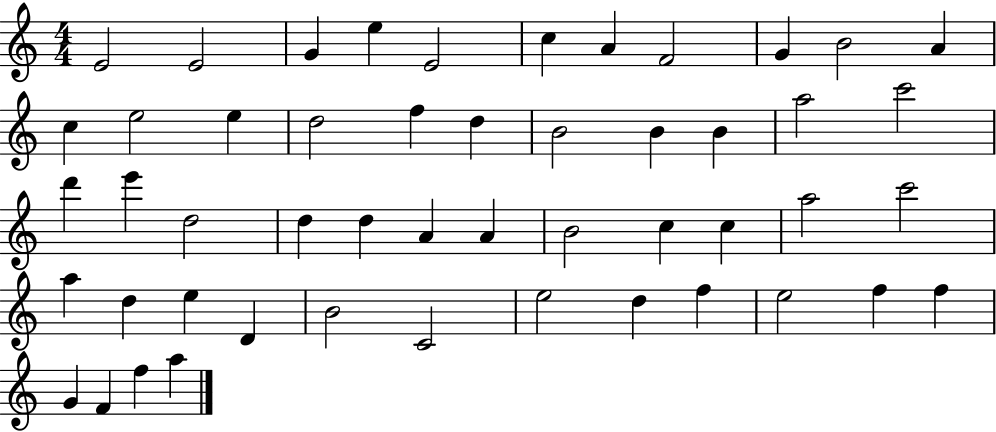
E4/h E4/h G4/q E5/q E4/h C5/q A4/q F4/h G4/q B4/h A4/q C5/q E5/h E5/q D5/h F5/q D5/q B4/h B4/q B4/q A5/h C6/h D6/q E6/q D5/h D5/q D5/q A4/q A4/q B4/h C5/q C5/q A5/h C6/h A5/q D5/q E5/q D4/q B4/h C4/h E5/h D5/q F5/q E5/h F5/q F5/q G4/q F4/q F5/q A5/q